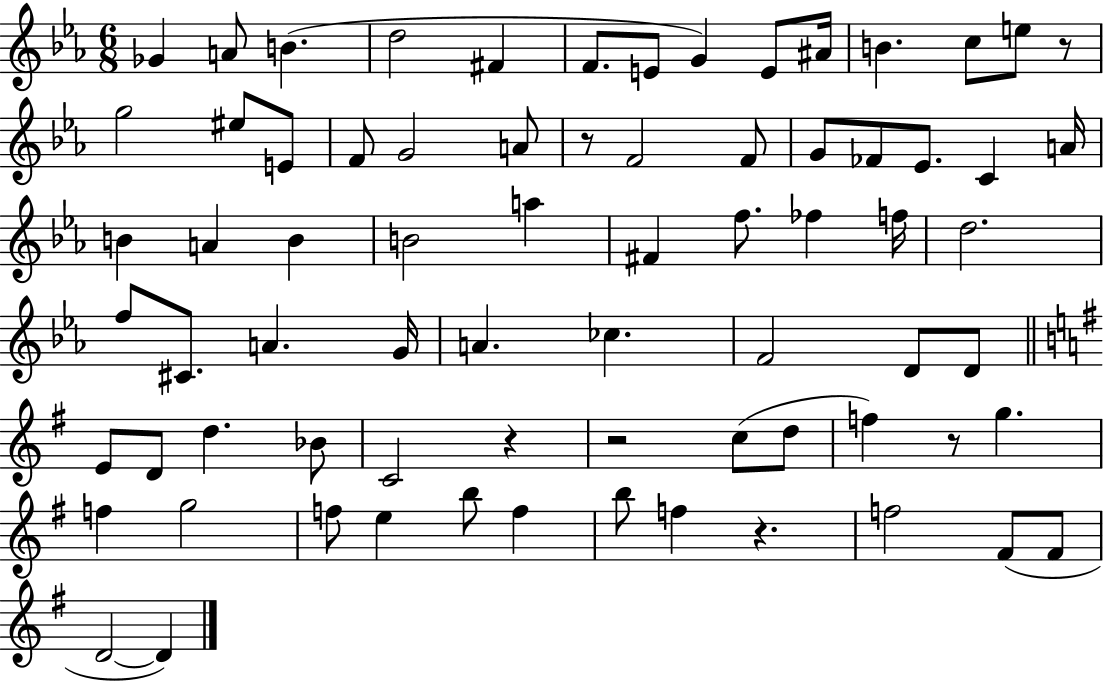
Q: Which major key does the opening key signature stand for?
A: Eb major